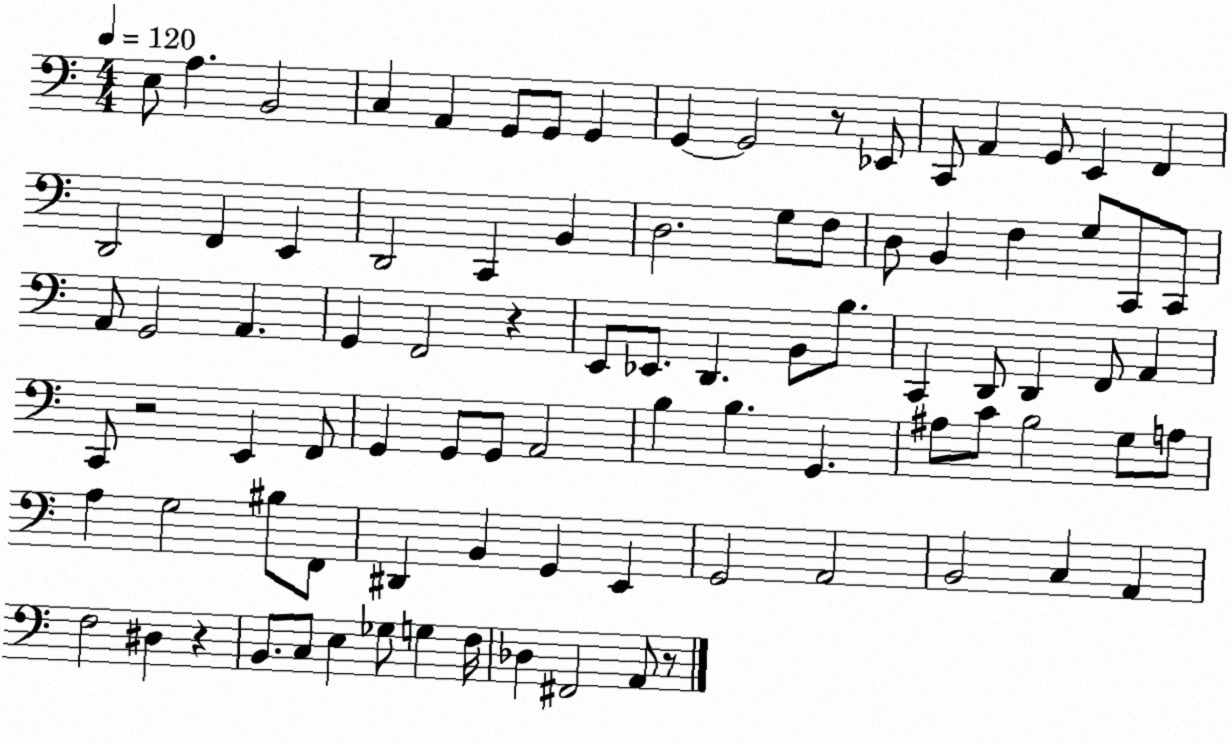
X:1
T:
M:4/4
L:1/8
Q:1/4=120
K:C clef=bass
E, A,3 B,,4 | C,2 A,,2 G,, G,, G,,2 | G,,2- G,,4 z _E,, | C,, A,,2 G,, E,,2 F,,2 |
D,,4 F,,2 E,,2 | D,,4 C,,2 B,,2 | D,6 G, F, | D, B,,2 F,2 G, C,, C,, |
A,, G,,4 A,,3 | G,,2 F,,4 z2 | E,, _E,,3/2 D,,3 B,, B,3/2 | C,,2 D,, D,,2 F,, A,,2 |
C,, z4 E,,2 F,, | G,,2 G,, G,, A,,4 | B,2 B,3 G,,3 | ^A, C B,4 G, =A, |
A,2 G,4 ^B, F,, | ^D,,2 B,,2 G,,2 E,,2 | G,,4 A,,4 | B,,4 C,2 A,,2 |
F,4 ^D,2 z2 | B,,3/2 C, E,2 _G, =G,2 F,/2 | _D,2 ^F,,4 A,, z |]